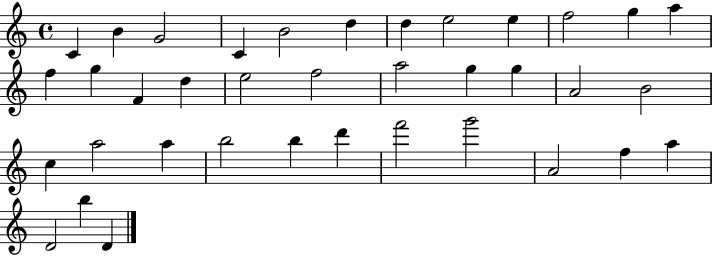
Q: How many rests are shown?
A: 0